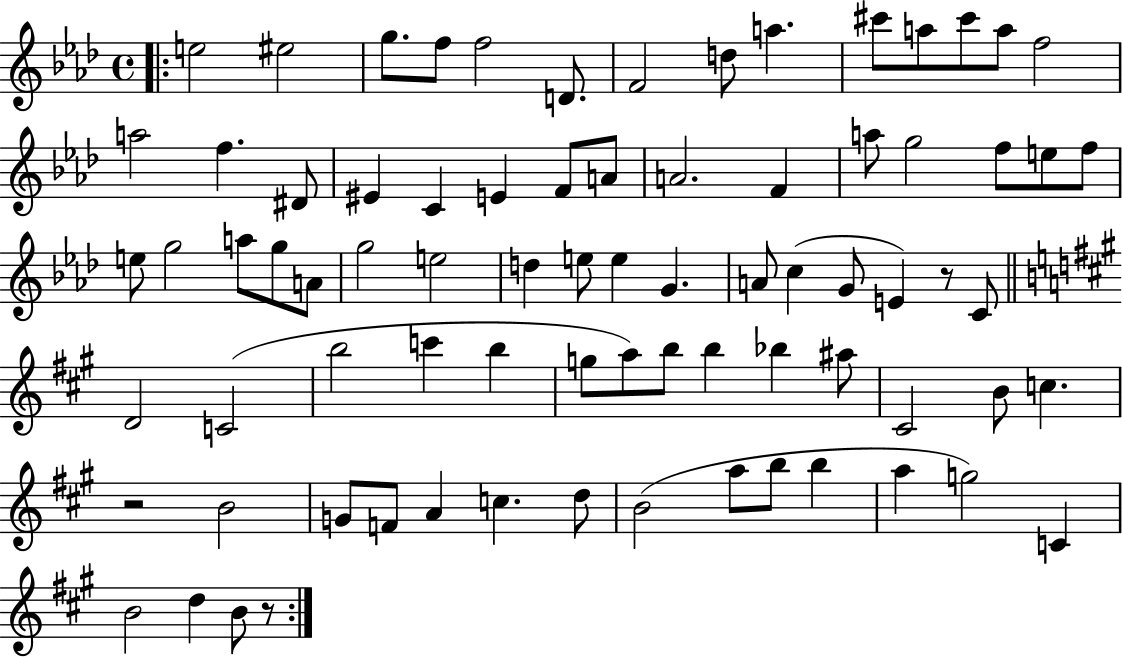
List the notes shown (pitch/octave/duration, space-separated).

E5/h E#5/h G5/e. F5/e F5/h D4/e. F4/h D5/e A5/q. C#6/e A5/e C#6/e A5/e F5/h A5/h F5/q. D#4/e E#4/q C4/q E4/q F4/e A4/e A4/h. F4/q A5/e G5/h F5/e E5/e F5/e E5/e G5/h A5/e G5/e A4/e G5/h E5/h D5/q E5/e E5/q G4/q. A4/e C5/q G4/e E4/q R/e C4/e D4/h C4/h B5/h C6/q B5/q G5/e A5/e B5/e B5/q Bb5/q A#5/e C#4/h B4/e C5/q. R/h B4/h G4/e F4/e A4/q C5/q. D5/e B4/h A5/e B5/e B5/q A5/q G5/h C4/q B4/h D5/q B4/e R/e